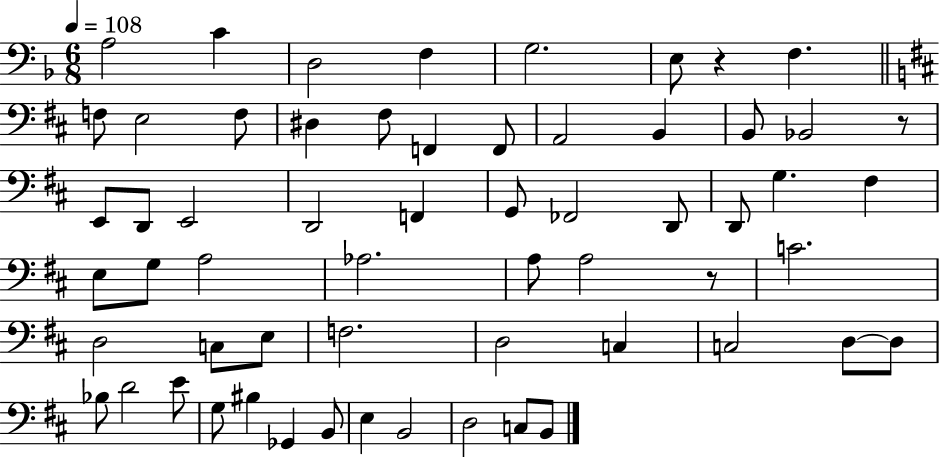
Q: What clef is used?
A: bass